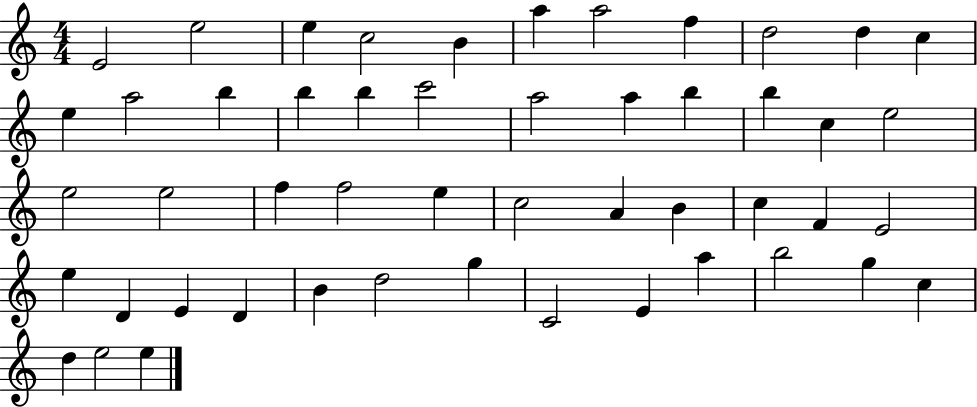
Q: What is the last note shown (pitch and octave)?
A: E5